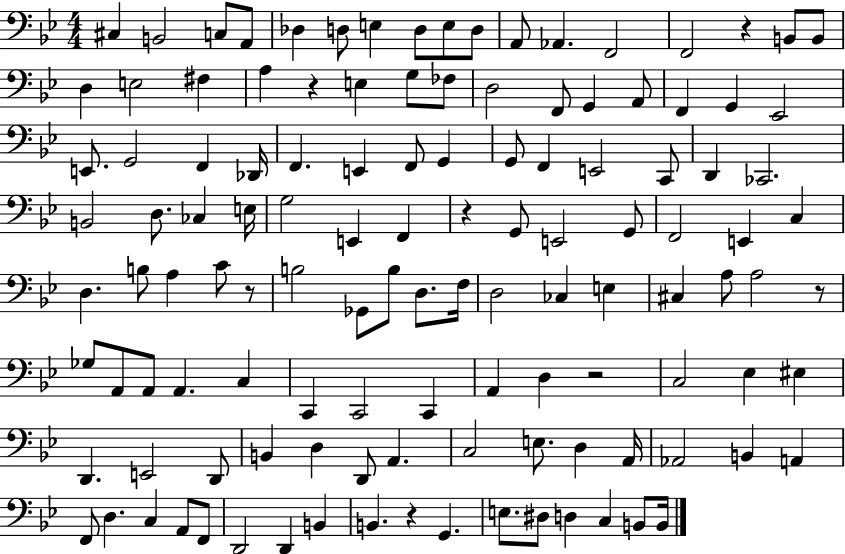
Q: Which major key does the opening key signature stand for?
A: Bb major